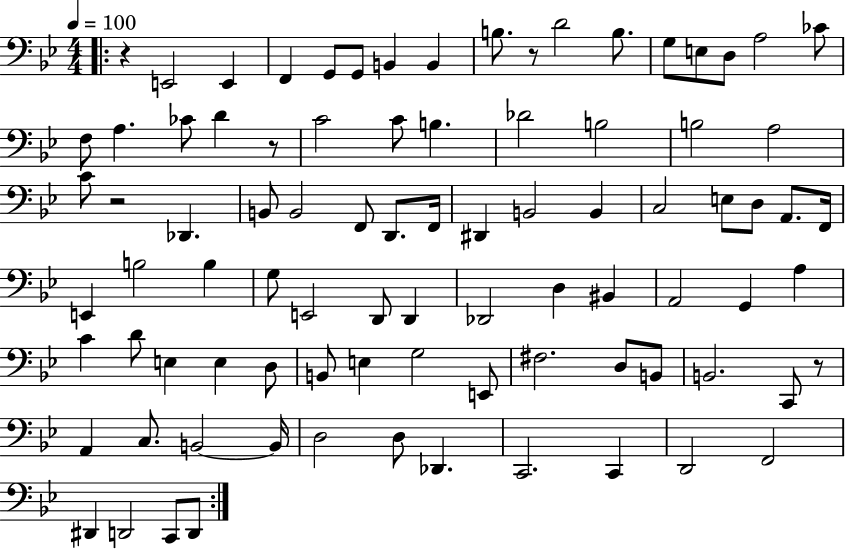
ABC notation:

X:1
T:
M:4/4
L:1/8
Q:1/4=100
K:Bb clef=bass
|: z2 =E,,4 =E,,2 | F,,2 G,, G,, =B,,2 =B,,2 | =B,3/2 z D4 =B,3/2 | G, =E, D, A,4 _C |
F, A,3 _C D2 z | C4 C =B,3 | _D4 =B,4 | =B,4 A,4 |
C z4 _D,,3 | =B,, =B,,4 F,, D,,3/2 F,,/2 | ^D,,2 =B,,4 =B,,2 | C,4 =E, D, A,,3/2 F,,/2 |
=E,,2 =B,4 =B,2 | G, =E,,4 D,, D,,2 | _D,,4 =D,2 ^B,,2 | A,,4 G,,2 A,2 |
C2 D =E,2 =E,2 D, | =B,, =E,2 G,4 =E,, | ^F,6 D, =B,, | =B,,6 C,, z |
A,,2 C,3/2 =B,,4- =B,,/2 | D,4 D, _D,,3 | C,,6 C,,2 | D,,4 F,,4 |
^D,,2 =D,,4 C,, =D,, :|